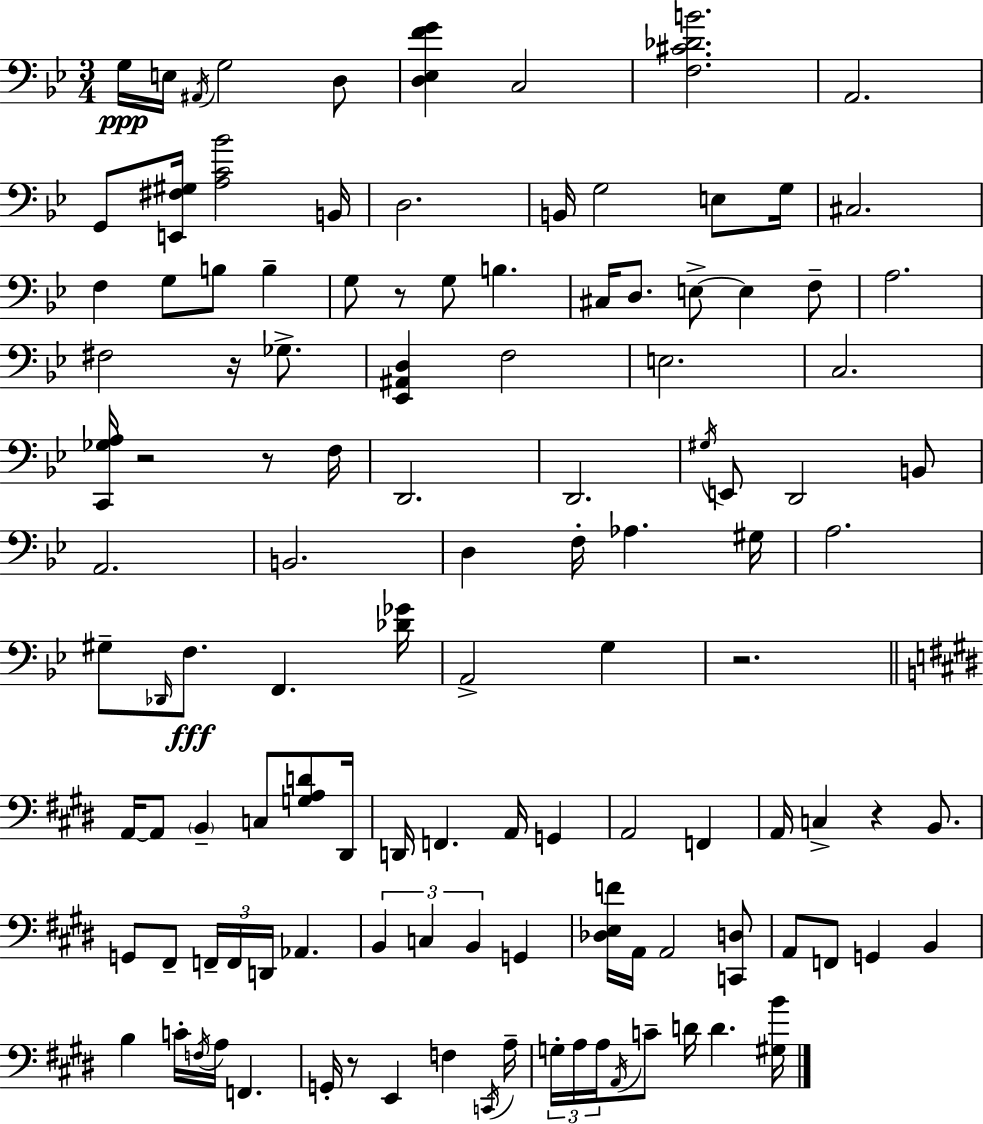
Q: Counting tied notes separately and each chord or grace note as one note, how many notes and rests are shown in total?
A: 118